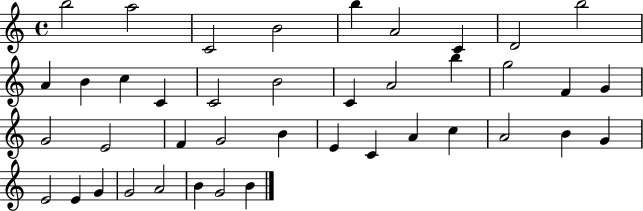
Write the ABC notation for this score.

X:1
T:
M:C
L:1/8
K:C
b4 a4 | C4 B4 | b2 A4 C2 | D4 b4 |
A2 B2 c2 C2 | C4 B4 | C2 A4 b2 | g4 F2 G2 |
G4 E4 | F2 G4 B2 | E2 C2 A2 c2 | A4 B2 G2 |
E4 E2 G2 | G4 A4 | B2 G4 B2 |]